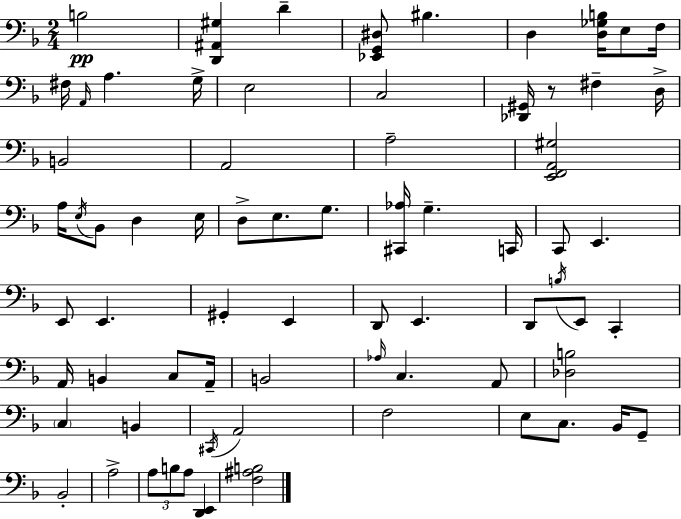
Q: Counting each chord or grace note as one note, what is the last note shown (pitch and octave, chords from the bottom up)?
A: [F3,A#3,B3]